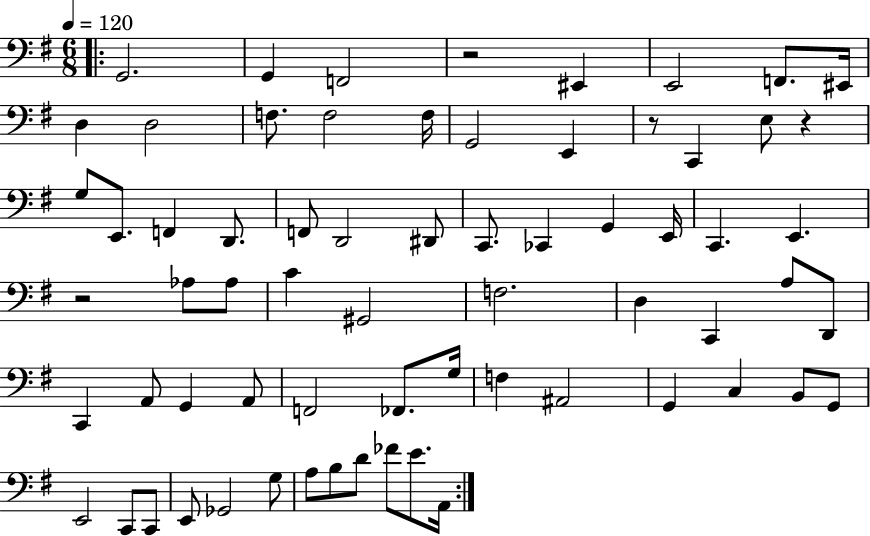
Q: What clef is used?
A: bass